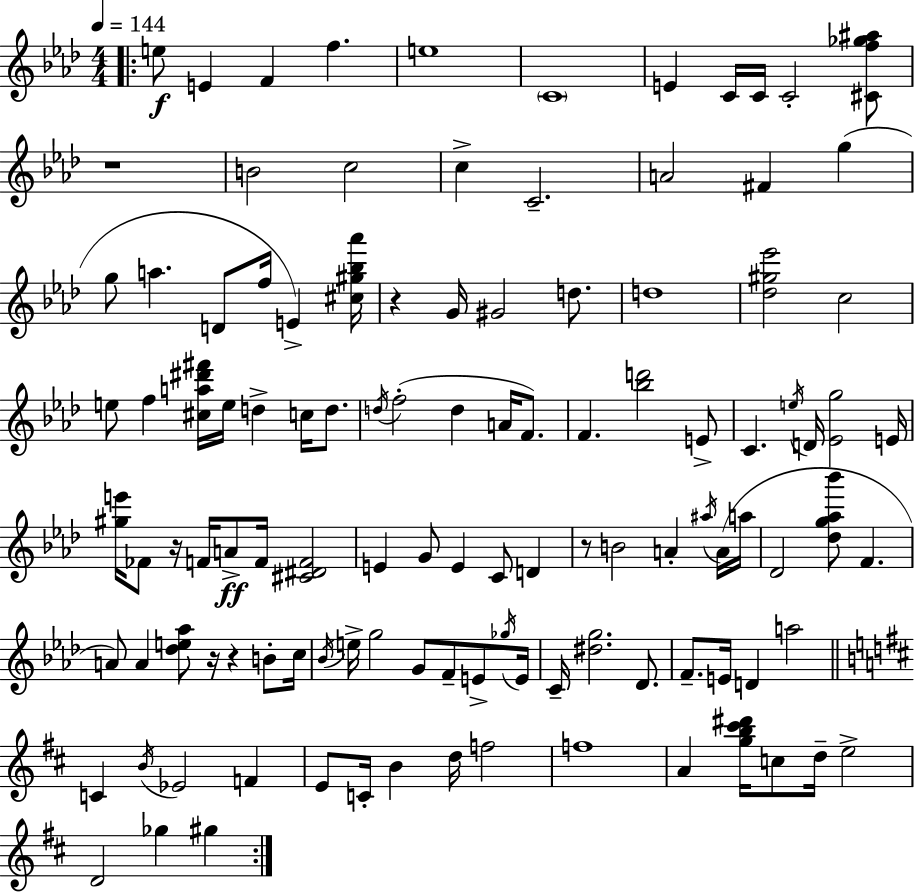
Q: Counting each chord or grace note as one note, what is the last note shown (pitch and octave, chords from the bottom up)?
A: G#5